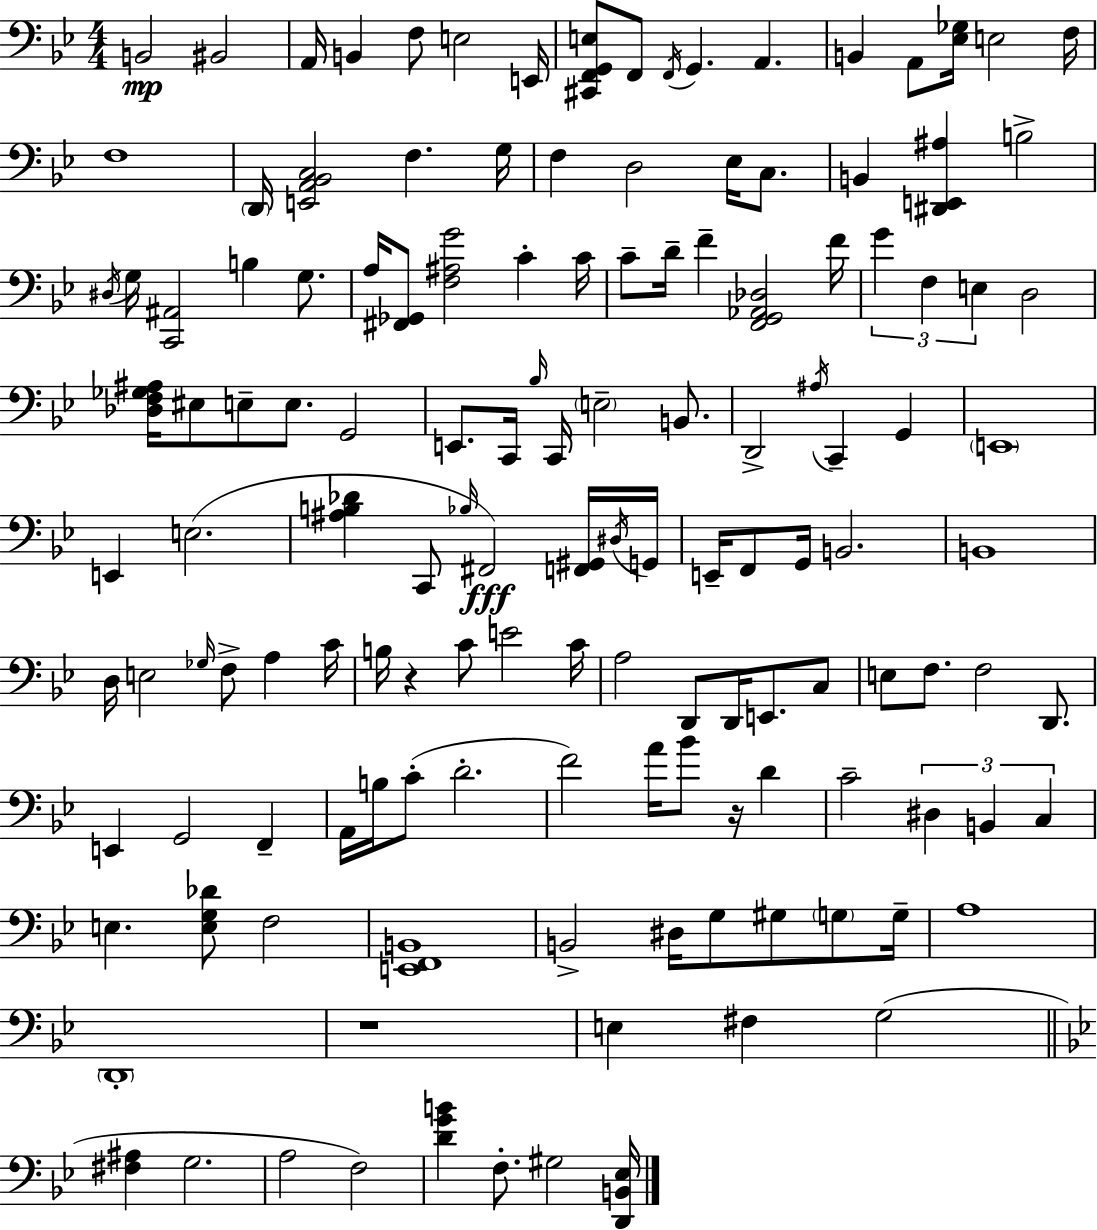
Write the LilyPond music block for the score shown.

{
  \clef bass
  \numericTimeSignature
  \time 4/4
  \key bes \major
  b,2\mp bis,2 | a,16 b,4 f8 e2 e,16 | <cis, f, g, e>8 f,8 \acciaccatura { f,16 } g,4. a,4. | b,4 a,8 <ees ges>16 e2 f16 | \break f1 | \parenthesize d,16 <e, a, bes, c>2 f4. g16 | f4 d2 ees16 c8. | b,4 <dis, e, ais>4 b2-> | \break \acciaccatura { dis16 } g16 <c, ais,>2 b4 g8. | a16 <fis, ges,>8 <f ais g'>2 c'4-. c'16 | c'8-- d'16-- f'4-- <f, g, aes, des>2 f'16 | \tuplet 3/2 { g'4 f4 e4 } d2 | \break <des f ges ais>16 eis8 e8-- e8. g,2 | e,8. c,16 \grace { bes16 } c,16 \parenthesize e2-- b,8. | d,2-> \acciaccatura { ais16 } c,4-- g,4 | \parenthesize e,1 | \break e,4 e2.( | <ais b des'>4 c,8 \grace { bes16 } fis,2\fff) <f, gis,>16 \acciaccatura { dis16 } g,16 | e,16-- f,8 g,16 b,2. | b,1 | \break d16 e2 \grace { ges16 } f8-> a4 c'16 | b16 r4 c'8 e'2 c'16 | a2 d,8 d,16 e,8. c8 | e8 f8. f2 d,8. | \break e,4 g,2 f,4-- | a,16 b16 c'8-.( d'2.-. | f'2) a'16 bes'8 r16 d'4 | c'2-- \tuplet 3/2 { dis4 b,4 c4 } | \break e4. <e g des'>8 f2 | <e, f, b,>1 | b,2-> dis16 g8 gis8 \parenthesize g8 g16-- | a1 | \break \parenthesize d,1-. | r1 | e4 fis4 g2( | \bar "||" \break \key bes \major <fis ais>4 g2. | a2 f2) | <d' g' b'>4 f8.-. gis2 <d, b, ees>16 | \bar "|."
}